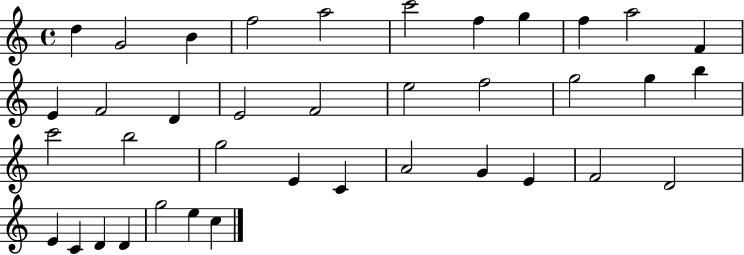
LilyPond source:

{
  \clef treble
  \time 4/4
  \defaultTimeSignature
  \key c \major
  d''4 g'2 b'4 | f''2 a''2 | c'''2 f''4 g''4 | f''4 a''2 f'4 | \break e'4 f'2 d'4 | e'2 f'2 | e''2 f''2 | g''2 g''4 b''4 | \break c'''2 b''2 | g''2 e'4 c'4 | a'2 g'4 e'4 | f'2 d'2 | \break e'4 c'4 d'4 d'4 | g''2 e''4 c''4 | \bar "|."
}